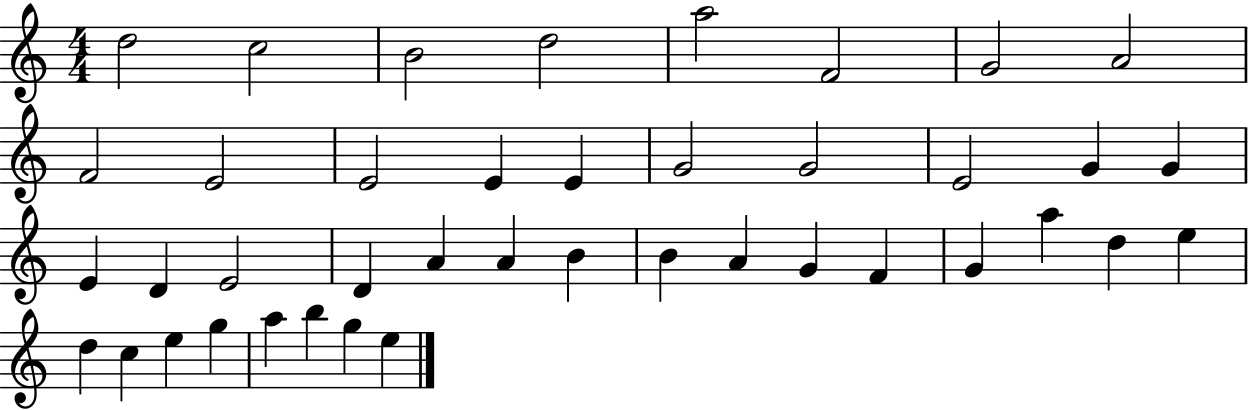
D5/h C5/h B4/h D5/h A5/h F4/h G4/h A4/h F4/h E4/h E4/h E4/q E4/q G4/h G4/h E4/h G4/q G4/q E4/q D4/q E4/h D4/q A4/q A4/q B4/q B4/q A4/q G4/q F4/q G4/q A5/q D5/q E5/q D5/q C5/q E5/q G5/q A5/q B5/q G5/q E5/q